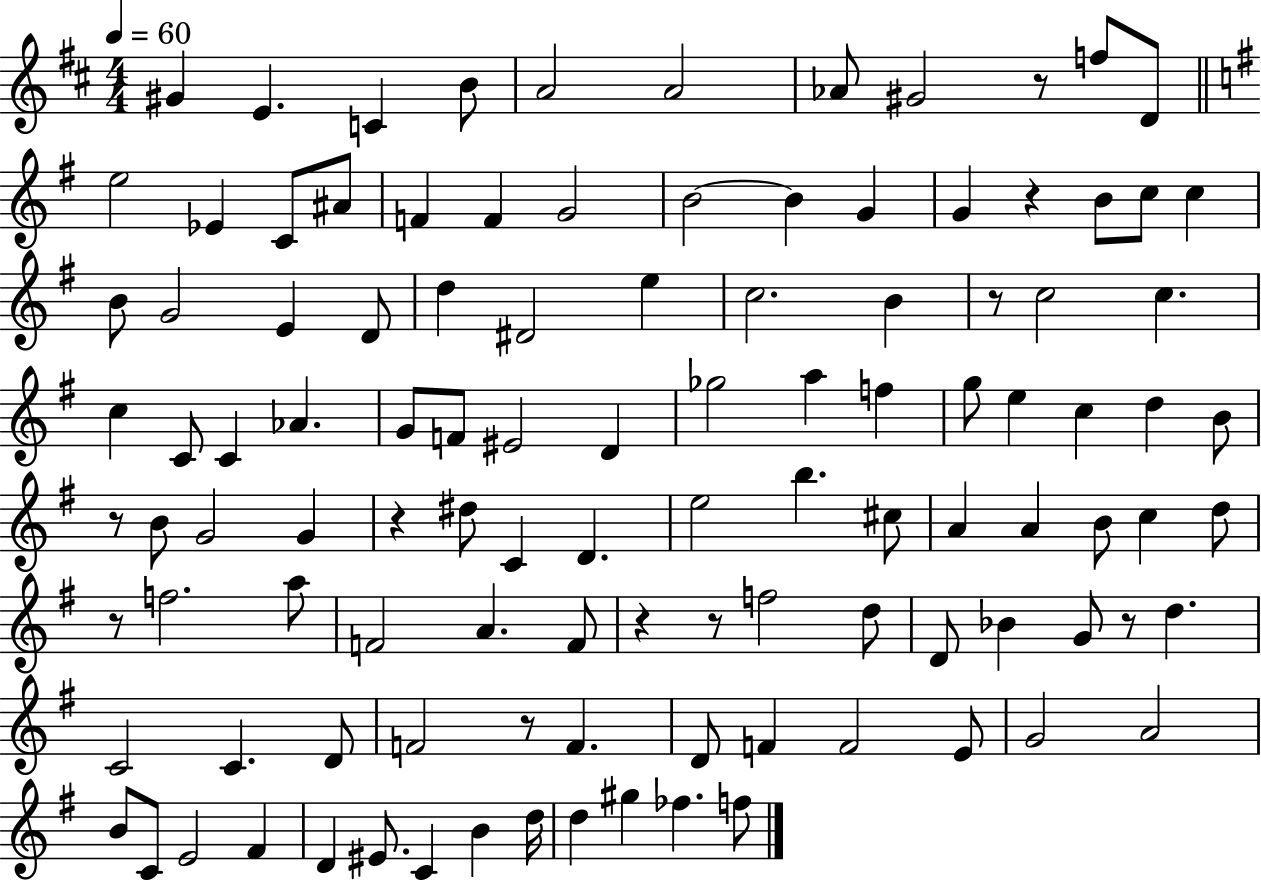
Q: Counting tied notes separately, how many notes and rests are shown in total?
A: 110